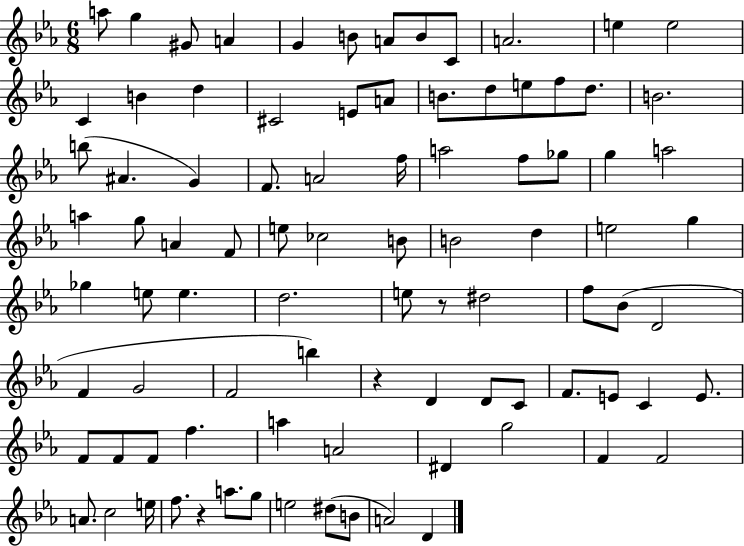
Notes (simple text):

A5/e G5/q G#4/e A4/q G4/q B4/e A4/e B4/e C4/e A4/h. E5/q E5/h C4/q B4/q D5/q C#4/h E4/e A4/e B4/e. D5/e E5/e F5/e D5/e. B4/h. B5/e A#4/q. G4/q F4/e. A4/h F5/s A5/h F5/e Gb5/e G5/q A5/h A5/q G5/e A4/q F4/e E5/e Cb5/h B4/e B4/h D5/q E5/h G5/q Gb5/q E5/e E5/q. D5/h. E5/e R/e D#5/h F5/e Bb4/e D4/h F4/q G4/h F4/h B5/q R/q D4/q D4/e C4/e F4/e. E4/e C4/q E4/e. F4/e F4/e F4/e F5/q. A5/q A4/h D#4/q G5/h F4/q F4/h A4/e. C5/h E5/s F5/e. R/q A5/e. G5/e E5/h D#5/e B4/e A4/h D4/q